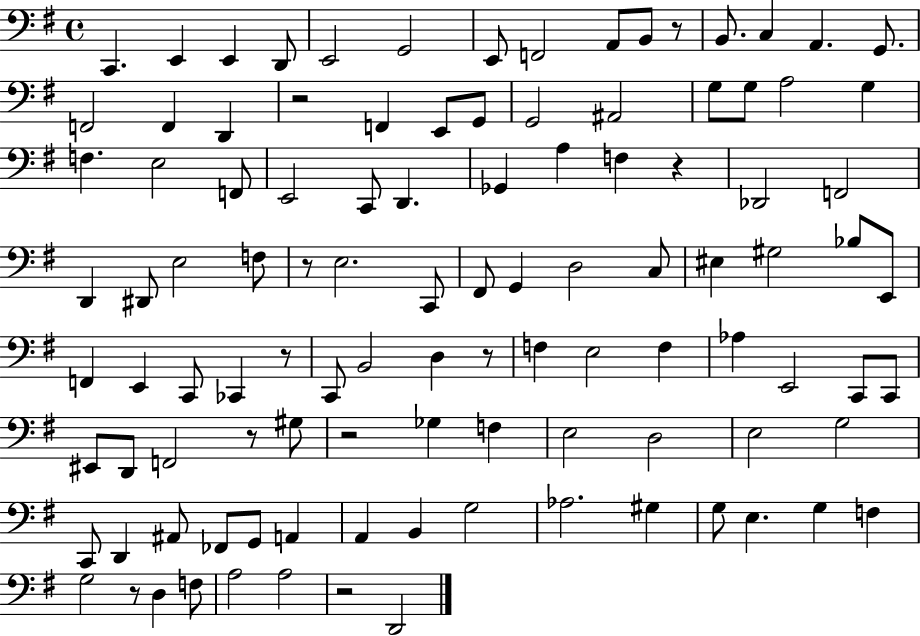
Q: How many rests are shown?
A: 10